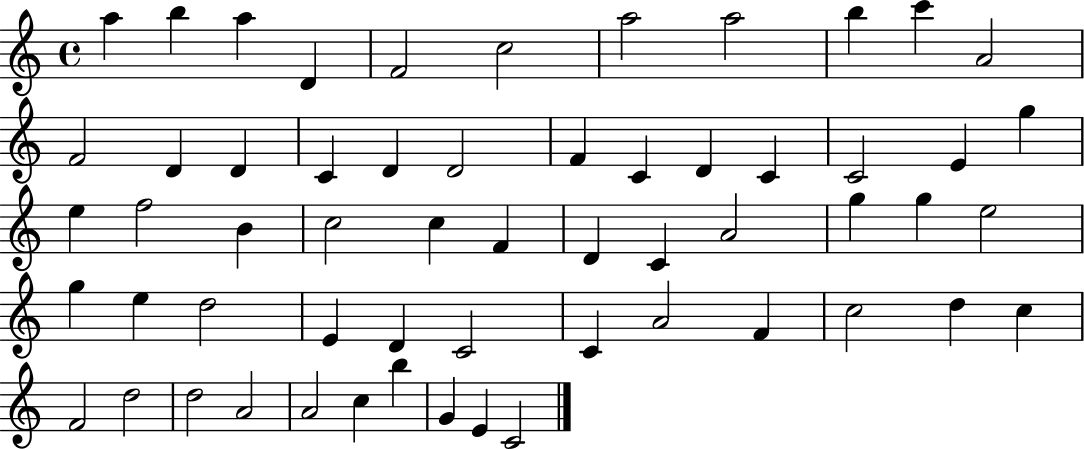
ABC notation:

X:1
T:
M:C
L:1/8
K:C
a2 b2 a2 D2 | F4 c4 | a4 a4 | b2 c'2 A4 |
F4 D2 D2 | C2 D2 D4 | F2 C2 D2 C2 | C4 E2 g2 |
e2 f4 B2 | c4 c2 F2 | D2 C2 A4 | g2 g2 e4 |
g2 e2 d4 | E2 D2 C4 | C2 A4 F2 | c4 d2 c2 |
F4 d4 | d4 A4 | A4 c2 b2 | G2 E2 C4 |]